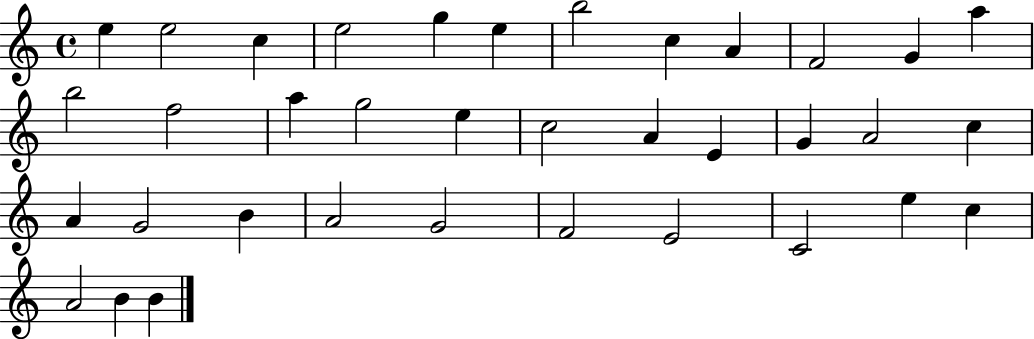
E5/q E5/h C5/q E5/h G5/q E5/q B5/h C5/q A4/q F4/h G4/q A5/q B5/h F5/h A5/q G5/h E5/q C5/h A4/q E4/q G4/q A4/h C5/q A4/q G4/h B4/q A4/h G4/h F4/h E4/h C4/h E5/q C5/q A4/h B4/q B4/q